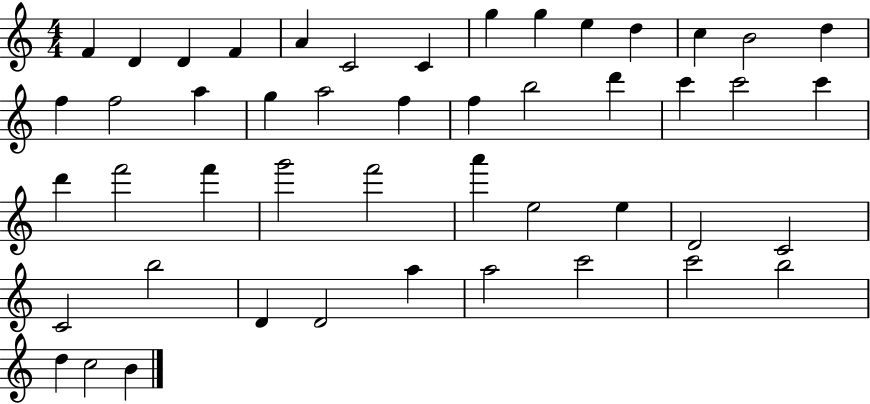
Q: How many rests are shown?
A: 0